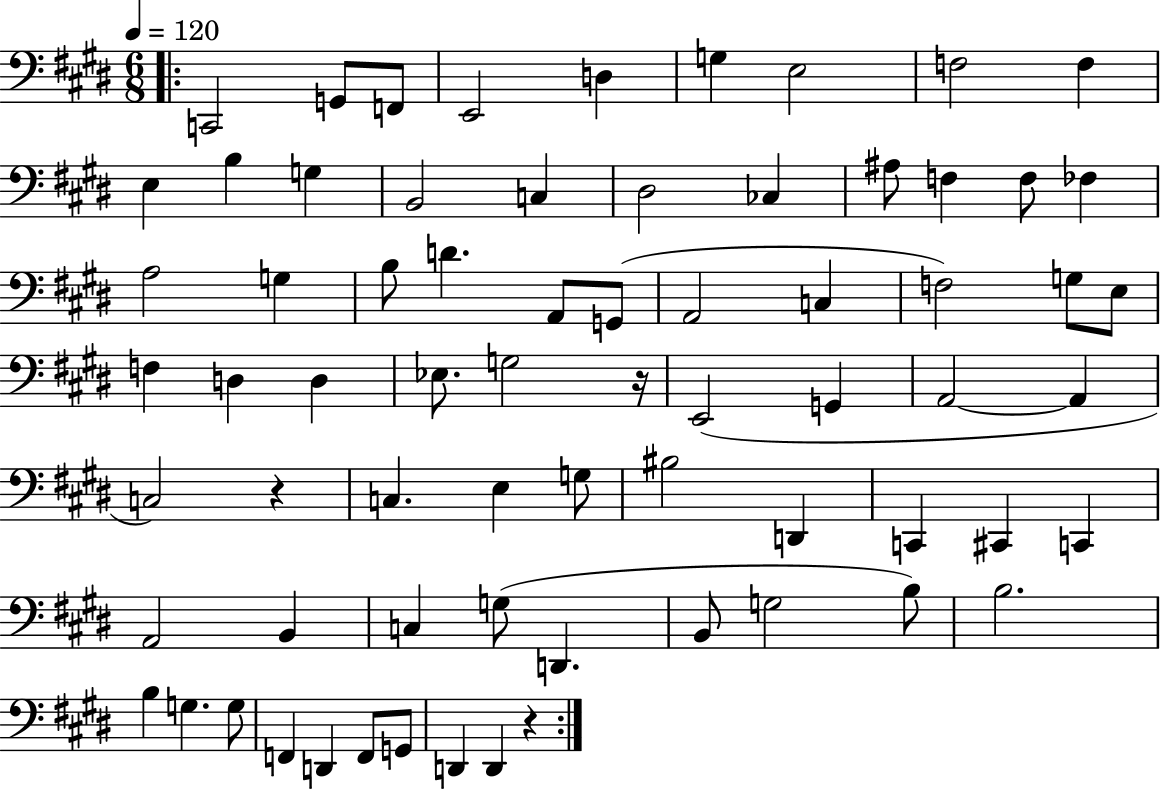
{
  \clef bass
  \numericTimeSignature
  \time 6/8
  \key e \major
  \tempo 4 = 120
  \repeat volta 2 { \bar ".|:" c,2 g,8 f,8 | e,2 d4 | g4 e2 | f2 f4 | \break e4 b4 g4 | b,2 c4 | dis2 ces4 | ais8 f4 f8 fes4 | \break a2 g4 | b8 d'4. a,8 g,8( | a,2 c4 | f2) g8 e8 | \break f4 d4 d4 | ees8. g2 r16 | e,2( g,4 | a,2~ a,4 | \break c2) r4 | c4. e4 g8 | bis2 d,4 | c,4 cis,4 c,4 | \break a,2 b,4 | c4 g8( d,4. | b,8 g2 b8) | b2. | \break b4 g4. g8 | f,4 d,4 f,8 g,8 | d,4 d,4 r4 | }
}